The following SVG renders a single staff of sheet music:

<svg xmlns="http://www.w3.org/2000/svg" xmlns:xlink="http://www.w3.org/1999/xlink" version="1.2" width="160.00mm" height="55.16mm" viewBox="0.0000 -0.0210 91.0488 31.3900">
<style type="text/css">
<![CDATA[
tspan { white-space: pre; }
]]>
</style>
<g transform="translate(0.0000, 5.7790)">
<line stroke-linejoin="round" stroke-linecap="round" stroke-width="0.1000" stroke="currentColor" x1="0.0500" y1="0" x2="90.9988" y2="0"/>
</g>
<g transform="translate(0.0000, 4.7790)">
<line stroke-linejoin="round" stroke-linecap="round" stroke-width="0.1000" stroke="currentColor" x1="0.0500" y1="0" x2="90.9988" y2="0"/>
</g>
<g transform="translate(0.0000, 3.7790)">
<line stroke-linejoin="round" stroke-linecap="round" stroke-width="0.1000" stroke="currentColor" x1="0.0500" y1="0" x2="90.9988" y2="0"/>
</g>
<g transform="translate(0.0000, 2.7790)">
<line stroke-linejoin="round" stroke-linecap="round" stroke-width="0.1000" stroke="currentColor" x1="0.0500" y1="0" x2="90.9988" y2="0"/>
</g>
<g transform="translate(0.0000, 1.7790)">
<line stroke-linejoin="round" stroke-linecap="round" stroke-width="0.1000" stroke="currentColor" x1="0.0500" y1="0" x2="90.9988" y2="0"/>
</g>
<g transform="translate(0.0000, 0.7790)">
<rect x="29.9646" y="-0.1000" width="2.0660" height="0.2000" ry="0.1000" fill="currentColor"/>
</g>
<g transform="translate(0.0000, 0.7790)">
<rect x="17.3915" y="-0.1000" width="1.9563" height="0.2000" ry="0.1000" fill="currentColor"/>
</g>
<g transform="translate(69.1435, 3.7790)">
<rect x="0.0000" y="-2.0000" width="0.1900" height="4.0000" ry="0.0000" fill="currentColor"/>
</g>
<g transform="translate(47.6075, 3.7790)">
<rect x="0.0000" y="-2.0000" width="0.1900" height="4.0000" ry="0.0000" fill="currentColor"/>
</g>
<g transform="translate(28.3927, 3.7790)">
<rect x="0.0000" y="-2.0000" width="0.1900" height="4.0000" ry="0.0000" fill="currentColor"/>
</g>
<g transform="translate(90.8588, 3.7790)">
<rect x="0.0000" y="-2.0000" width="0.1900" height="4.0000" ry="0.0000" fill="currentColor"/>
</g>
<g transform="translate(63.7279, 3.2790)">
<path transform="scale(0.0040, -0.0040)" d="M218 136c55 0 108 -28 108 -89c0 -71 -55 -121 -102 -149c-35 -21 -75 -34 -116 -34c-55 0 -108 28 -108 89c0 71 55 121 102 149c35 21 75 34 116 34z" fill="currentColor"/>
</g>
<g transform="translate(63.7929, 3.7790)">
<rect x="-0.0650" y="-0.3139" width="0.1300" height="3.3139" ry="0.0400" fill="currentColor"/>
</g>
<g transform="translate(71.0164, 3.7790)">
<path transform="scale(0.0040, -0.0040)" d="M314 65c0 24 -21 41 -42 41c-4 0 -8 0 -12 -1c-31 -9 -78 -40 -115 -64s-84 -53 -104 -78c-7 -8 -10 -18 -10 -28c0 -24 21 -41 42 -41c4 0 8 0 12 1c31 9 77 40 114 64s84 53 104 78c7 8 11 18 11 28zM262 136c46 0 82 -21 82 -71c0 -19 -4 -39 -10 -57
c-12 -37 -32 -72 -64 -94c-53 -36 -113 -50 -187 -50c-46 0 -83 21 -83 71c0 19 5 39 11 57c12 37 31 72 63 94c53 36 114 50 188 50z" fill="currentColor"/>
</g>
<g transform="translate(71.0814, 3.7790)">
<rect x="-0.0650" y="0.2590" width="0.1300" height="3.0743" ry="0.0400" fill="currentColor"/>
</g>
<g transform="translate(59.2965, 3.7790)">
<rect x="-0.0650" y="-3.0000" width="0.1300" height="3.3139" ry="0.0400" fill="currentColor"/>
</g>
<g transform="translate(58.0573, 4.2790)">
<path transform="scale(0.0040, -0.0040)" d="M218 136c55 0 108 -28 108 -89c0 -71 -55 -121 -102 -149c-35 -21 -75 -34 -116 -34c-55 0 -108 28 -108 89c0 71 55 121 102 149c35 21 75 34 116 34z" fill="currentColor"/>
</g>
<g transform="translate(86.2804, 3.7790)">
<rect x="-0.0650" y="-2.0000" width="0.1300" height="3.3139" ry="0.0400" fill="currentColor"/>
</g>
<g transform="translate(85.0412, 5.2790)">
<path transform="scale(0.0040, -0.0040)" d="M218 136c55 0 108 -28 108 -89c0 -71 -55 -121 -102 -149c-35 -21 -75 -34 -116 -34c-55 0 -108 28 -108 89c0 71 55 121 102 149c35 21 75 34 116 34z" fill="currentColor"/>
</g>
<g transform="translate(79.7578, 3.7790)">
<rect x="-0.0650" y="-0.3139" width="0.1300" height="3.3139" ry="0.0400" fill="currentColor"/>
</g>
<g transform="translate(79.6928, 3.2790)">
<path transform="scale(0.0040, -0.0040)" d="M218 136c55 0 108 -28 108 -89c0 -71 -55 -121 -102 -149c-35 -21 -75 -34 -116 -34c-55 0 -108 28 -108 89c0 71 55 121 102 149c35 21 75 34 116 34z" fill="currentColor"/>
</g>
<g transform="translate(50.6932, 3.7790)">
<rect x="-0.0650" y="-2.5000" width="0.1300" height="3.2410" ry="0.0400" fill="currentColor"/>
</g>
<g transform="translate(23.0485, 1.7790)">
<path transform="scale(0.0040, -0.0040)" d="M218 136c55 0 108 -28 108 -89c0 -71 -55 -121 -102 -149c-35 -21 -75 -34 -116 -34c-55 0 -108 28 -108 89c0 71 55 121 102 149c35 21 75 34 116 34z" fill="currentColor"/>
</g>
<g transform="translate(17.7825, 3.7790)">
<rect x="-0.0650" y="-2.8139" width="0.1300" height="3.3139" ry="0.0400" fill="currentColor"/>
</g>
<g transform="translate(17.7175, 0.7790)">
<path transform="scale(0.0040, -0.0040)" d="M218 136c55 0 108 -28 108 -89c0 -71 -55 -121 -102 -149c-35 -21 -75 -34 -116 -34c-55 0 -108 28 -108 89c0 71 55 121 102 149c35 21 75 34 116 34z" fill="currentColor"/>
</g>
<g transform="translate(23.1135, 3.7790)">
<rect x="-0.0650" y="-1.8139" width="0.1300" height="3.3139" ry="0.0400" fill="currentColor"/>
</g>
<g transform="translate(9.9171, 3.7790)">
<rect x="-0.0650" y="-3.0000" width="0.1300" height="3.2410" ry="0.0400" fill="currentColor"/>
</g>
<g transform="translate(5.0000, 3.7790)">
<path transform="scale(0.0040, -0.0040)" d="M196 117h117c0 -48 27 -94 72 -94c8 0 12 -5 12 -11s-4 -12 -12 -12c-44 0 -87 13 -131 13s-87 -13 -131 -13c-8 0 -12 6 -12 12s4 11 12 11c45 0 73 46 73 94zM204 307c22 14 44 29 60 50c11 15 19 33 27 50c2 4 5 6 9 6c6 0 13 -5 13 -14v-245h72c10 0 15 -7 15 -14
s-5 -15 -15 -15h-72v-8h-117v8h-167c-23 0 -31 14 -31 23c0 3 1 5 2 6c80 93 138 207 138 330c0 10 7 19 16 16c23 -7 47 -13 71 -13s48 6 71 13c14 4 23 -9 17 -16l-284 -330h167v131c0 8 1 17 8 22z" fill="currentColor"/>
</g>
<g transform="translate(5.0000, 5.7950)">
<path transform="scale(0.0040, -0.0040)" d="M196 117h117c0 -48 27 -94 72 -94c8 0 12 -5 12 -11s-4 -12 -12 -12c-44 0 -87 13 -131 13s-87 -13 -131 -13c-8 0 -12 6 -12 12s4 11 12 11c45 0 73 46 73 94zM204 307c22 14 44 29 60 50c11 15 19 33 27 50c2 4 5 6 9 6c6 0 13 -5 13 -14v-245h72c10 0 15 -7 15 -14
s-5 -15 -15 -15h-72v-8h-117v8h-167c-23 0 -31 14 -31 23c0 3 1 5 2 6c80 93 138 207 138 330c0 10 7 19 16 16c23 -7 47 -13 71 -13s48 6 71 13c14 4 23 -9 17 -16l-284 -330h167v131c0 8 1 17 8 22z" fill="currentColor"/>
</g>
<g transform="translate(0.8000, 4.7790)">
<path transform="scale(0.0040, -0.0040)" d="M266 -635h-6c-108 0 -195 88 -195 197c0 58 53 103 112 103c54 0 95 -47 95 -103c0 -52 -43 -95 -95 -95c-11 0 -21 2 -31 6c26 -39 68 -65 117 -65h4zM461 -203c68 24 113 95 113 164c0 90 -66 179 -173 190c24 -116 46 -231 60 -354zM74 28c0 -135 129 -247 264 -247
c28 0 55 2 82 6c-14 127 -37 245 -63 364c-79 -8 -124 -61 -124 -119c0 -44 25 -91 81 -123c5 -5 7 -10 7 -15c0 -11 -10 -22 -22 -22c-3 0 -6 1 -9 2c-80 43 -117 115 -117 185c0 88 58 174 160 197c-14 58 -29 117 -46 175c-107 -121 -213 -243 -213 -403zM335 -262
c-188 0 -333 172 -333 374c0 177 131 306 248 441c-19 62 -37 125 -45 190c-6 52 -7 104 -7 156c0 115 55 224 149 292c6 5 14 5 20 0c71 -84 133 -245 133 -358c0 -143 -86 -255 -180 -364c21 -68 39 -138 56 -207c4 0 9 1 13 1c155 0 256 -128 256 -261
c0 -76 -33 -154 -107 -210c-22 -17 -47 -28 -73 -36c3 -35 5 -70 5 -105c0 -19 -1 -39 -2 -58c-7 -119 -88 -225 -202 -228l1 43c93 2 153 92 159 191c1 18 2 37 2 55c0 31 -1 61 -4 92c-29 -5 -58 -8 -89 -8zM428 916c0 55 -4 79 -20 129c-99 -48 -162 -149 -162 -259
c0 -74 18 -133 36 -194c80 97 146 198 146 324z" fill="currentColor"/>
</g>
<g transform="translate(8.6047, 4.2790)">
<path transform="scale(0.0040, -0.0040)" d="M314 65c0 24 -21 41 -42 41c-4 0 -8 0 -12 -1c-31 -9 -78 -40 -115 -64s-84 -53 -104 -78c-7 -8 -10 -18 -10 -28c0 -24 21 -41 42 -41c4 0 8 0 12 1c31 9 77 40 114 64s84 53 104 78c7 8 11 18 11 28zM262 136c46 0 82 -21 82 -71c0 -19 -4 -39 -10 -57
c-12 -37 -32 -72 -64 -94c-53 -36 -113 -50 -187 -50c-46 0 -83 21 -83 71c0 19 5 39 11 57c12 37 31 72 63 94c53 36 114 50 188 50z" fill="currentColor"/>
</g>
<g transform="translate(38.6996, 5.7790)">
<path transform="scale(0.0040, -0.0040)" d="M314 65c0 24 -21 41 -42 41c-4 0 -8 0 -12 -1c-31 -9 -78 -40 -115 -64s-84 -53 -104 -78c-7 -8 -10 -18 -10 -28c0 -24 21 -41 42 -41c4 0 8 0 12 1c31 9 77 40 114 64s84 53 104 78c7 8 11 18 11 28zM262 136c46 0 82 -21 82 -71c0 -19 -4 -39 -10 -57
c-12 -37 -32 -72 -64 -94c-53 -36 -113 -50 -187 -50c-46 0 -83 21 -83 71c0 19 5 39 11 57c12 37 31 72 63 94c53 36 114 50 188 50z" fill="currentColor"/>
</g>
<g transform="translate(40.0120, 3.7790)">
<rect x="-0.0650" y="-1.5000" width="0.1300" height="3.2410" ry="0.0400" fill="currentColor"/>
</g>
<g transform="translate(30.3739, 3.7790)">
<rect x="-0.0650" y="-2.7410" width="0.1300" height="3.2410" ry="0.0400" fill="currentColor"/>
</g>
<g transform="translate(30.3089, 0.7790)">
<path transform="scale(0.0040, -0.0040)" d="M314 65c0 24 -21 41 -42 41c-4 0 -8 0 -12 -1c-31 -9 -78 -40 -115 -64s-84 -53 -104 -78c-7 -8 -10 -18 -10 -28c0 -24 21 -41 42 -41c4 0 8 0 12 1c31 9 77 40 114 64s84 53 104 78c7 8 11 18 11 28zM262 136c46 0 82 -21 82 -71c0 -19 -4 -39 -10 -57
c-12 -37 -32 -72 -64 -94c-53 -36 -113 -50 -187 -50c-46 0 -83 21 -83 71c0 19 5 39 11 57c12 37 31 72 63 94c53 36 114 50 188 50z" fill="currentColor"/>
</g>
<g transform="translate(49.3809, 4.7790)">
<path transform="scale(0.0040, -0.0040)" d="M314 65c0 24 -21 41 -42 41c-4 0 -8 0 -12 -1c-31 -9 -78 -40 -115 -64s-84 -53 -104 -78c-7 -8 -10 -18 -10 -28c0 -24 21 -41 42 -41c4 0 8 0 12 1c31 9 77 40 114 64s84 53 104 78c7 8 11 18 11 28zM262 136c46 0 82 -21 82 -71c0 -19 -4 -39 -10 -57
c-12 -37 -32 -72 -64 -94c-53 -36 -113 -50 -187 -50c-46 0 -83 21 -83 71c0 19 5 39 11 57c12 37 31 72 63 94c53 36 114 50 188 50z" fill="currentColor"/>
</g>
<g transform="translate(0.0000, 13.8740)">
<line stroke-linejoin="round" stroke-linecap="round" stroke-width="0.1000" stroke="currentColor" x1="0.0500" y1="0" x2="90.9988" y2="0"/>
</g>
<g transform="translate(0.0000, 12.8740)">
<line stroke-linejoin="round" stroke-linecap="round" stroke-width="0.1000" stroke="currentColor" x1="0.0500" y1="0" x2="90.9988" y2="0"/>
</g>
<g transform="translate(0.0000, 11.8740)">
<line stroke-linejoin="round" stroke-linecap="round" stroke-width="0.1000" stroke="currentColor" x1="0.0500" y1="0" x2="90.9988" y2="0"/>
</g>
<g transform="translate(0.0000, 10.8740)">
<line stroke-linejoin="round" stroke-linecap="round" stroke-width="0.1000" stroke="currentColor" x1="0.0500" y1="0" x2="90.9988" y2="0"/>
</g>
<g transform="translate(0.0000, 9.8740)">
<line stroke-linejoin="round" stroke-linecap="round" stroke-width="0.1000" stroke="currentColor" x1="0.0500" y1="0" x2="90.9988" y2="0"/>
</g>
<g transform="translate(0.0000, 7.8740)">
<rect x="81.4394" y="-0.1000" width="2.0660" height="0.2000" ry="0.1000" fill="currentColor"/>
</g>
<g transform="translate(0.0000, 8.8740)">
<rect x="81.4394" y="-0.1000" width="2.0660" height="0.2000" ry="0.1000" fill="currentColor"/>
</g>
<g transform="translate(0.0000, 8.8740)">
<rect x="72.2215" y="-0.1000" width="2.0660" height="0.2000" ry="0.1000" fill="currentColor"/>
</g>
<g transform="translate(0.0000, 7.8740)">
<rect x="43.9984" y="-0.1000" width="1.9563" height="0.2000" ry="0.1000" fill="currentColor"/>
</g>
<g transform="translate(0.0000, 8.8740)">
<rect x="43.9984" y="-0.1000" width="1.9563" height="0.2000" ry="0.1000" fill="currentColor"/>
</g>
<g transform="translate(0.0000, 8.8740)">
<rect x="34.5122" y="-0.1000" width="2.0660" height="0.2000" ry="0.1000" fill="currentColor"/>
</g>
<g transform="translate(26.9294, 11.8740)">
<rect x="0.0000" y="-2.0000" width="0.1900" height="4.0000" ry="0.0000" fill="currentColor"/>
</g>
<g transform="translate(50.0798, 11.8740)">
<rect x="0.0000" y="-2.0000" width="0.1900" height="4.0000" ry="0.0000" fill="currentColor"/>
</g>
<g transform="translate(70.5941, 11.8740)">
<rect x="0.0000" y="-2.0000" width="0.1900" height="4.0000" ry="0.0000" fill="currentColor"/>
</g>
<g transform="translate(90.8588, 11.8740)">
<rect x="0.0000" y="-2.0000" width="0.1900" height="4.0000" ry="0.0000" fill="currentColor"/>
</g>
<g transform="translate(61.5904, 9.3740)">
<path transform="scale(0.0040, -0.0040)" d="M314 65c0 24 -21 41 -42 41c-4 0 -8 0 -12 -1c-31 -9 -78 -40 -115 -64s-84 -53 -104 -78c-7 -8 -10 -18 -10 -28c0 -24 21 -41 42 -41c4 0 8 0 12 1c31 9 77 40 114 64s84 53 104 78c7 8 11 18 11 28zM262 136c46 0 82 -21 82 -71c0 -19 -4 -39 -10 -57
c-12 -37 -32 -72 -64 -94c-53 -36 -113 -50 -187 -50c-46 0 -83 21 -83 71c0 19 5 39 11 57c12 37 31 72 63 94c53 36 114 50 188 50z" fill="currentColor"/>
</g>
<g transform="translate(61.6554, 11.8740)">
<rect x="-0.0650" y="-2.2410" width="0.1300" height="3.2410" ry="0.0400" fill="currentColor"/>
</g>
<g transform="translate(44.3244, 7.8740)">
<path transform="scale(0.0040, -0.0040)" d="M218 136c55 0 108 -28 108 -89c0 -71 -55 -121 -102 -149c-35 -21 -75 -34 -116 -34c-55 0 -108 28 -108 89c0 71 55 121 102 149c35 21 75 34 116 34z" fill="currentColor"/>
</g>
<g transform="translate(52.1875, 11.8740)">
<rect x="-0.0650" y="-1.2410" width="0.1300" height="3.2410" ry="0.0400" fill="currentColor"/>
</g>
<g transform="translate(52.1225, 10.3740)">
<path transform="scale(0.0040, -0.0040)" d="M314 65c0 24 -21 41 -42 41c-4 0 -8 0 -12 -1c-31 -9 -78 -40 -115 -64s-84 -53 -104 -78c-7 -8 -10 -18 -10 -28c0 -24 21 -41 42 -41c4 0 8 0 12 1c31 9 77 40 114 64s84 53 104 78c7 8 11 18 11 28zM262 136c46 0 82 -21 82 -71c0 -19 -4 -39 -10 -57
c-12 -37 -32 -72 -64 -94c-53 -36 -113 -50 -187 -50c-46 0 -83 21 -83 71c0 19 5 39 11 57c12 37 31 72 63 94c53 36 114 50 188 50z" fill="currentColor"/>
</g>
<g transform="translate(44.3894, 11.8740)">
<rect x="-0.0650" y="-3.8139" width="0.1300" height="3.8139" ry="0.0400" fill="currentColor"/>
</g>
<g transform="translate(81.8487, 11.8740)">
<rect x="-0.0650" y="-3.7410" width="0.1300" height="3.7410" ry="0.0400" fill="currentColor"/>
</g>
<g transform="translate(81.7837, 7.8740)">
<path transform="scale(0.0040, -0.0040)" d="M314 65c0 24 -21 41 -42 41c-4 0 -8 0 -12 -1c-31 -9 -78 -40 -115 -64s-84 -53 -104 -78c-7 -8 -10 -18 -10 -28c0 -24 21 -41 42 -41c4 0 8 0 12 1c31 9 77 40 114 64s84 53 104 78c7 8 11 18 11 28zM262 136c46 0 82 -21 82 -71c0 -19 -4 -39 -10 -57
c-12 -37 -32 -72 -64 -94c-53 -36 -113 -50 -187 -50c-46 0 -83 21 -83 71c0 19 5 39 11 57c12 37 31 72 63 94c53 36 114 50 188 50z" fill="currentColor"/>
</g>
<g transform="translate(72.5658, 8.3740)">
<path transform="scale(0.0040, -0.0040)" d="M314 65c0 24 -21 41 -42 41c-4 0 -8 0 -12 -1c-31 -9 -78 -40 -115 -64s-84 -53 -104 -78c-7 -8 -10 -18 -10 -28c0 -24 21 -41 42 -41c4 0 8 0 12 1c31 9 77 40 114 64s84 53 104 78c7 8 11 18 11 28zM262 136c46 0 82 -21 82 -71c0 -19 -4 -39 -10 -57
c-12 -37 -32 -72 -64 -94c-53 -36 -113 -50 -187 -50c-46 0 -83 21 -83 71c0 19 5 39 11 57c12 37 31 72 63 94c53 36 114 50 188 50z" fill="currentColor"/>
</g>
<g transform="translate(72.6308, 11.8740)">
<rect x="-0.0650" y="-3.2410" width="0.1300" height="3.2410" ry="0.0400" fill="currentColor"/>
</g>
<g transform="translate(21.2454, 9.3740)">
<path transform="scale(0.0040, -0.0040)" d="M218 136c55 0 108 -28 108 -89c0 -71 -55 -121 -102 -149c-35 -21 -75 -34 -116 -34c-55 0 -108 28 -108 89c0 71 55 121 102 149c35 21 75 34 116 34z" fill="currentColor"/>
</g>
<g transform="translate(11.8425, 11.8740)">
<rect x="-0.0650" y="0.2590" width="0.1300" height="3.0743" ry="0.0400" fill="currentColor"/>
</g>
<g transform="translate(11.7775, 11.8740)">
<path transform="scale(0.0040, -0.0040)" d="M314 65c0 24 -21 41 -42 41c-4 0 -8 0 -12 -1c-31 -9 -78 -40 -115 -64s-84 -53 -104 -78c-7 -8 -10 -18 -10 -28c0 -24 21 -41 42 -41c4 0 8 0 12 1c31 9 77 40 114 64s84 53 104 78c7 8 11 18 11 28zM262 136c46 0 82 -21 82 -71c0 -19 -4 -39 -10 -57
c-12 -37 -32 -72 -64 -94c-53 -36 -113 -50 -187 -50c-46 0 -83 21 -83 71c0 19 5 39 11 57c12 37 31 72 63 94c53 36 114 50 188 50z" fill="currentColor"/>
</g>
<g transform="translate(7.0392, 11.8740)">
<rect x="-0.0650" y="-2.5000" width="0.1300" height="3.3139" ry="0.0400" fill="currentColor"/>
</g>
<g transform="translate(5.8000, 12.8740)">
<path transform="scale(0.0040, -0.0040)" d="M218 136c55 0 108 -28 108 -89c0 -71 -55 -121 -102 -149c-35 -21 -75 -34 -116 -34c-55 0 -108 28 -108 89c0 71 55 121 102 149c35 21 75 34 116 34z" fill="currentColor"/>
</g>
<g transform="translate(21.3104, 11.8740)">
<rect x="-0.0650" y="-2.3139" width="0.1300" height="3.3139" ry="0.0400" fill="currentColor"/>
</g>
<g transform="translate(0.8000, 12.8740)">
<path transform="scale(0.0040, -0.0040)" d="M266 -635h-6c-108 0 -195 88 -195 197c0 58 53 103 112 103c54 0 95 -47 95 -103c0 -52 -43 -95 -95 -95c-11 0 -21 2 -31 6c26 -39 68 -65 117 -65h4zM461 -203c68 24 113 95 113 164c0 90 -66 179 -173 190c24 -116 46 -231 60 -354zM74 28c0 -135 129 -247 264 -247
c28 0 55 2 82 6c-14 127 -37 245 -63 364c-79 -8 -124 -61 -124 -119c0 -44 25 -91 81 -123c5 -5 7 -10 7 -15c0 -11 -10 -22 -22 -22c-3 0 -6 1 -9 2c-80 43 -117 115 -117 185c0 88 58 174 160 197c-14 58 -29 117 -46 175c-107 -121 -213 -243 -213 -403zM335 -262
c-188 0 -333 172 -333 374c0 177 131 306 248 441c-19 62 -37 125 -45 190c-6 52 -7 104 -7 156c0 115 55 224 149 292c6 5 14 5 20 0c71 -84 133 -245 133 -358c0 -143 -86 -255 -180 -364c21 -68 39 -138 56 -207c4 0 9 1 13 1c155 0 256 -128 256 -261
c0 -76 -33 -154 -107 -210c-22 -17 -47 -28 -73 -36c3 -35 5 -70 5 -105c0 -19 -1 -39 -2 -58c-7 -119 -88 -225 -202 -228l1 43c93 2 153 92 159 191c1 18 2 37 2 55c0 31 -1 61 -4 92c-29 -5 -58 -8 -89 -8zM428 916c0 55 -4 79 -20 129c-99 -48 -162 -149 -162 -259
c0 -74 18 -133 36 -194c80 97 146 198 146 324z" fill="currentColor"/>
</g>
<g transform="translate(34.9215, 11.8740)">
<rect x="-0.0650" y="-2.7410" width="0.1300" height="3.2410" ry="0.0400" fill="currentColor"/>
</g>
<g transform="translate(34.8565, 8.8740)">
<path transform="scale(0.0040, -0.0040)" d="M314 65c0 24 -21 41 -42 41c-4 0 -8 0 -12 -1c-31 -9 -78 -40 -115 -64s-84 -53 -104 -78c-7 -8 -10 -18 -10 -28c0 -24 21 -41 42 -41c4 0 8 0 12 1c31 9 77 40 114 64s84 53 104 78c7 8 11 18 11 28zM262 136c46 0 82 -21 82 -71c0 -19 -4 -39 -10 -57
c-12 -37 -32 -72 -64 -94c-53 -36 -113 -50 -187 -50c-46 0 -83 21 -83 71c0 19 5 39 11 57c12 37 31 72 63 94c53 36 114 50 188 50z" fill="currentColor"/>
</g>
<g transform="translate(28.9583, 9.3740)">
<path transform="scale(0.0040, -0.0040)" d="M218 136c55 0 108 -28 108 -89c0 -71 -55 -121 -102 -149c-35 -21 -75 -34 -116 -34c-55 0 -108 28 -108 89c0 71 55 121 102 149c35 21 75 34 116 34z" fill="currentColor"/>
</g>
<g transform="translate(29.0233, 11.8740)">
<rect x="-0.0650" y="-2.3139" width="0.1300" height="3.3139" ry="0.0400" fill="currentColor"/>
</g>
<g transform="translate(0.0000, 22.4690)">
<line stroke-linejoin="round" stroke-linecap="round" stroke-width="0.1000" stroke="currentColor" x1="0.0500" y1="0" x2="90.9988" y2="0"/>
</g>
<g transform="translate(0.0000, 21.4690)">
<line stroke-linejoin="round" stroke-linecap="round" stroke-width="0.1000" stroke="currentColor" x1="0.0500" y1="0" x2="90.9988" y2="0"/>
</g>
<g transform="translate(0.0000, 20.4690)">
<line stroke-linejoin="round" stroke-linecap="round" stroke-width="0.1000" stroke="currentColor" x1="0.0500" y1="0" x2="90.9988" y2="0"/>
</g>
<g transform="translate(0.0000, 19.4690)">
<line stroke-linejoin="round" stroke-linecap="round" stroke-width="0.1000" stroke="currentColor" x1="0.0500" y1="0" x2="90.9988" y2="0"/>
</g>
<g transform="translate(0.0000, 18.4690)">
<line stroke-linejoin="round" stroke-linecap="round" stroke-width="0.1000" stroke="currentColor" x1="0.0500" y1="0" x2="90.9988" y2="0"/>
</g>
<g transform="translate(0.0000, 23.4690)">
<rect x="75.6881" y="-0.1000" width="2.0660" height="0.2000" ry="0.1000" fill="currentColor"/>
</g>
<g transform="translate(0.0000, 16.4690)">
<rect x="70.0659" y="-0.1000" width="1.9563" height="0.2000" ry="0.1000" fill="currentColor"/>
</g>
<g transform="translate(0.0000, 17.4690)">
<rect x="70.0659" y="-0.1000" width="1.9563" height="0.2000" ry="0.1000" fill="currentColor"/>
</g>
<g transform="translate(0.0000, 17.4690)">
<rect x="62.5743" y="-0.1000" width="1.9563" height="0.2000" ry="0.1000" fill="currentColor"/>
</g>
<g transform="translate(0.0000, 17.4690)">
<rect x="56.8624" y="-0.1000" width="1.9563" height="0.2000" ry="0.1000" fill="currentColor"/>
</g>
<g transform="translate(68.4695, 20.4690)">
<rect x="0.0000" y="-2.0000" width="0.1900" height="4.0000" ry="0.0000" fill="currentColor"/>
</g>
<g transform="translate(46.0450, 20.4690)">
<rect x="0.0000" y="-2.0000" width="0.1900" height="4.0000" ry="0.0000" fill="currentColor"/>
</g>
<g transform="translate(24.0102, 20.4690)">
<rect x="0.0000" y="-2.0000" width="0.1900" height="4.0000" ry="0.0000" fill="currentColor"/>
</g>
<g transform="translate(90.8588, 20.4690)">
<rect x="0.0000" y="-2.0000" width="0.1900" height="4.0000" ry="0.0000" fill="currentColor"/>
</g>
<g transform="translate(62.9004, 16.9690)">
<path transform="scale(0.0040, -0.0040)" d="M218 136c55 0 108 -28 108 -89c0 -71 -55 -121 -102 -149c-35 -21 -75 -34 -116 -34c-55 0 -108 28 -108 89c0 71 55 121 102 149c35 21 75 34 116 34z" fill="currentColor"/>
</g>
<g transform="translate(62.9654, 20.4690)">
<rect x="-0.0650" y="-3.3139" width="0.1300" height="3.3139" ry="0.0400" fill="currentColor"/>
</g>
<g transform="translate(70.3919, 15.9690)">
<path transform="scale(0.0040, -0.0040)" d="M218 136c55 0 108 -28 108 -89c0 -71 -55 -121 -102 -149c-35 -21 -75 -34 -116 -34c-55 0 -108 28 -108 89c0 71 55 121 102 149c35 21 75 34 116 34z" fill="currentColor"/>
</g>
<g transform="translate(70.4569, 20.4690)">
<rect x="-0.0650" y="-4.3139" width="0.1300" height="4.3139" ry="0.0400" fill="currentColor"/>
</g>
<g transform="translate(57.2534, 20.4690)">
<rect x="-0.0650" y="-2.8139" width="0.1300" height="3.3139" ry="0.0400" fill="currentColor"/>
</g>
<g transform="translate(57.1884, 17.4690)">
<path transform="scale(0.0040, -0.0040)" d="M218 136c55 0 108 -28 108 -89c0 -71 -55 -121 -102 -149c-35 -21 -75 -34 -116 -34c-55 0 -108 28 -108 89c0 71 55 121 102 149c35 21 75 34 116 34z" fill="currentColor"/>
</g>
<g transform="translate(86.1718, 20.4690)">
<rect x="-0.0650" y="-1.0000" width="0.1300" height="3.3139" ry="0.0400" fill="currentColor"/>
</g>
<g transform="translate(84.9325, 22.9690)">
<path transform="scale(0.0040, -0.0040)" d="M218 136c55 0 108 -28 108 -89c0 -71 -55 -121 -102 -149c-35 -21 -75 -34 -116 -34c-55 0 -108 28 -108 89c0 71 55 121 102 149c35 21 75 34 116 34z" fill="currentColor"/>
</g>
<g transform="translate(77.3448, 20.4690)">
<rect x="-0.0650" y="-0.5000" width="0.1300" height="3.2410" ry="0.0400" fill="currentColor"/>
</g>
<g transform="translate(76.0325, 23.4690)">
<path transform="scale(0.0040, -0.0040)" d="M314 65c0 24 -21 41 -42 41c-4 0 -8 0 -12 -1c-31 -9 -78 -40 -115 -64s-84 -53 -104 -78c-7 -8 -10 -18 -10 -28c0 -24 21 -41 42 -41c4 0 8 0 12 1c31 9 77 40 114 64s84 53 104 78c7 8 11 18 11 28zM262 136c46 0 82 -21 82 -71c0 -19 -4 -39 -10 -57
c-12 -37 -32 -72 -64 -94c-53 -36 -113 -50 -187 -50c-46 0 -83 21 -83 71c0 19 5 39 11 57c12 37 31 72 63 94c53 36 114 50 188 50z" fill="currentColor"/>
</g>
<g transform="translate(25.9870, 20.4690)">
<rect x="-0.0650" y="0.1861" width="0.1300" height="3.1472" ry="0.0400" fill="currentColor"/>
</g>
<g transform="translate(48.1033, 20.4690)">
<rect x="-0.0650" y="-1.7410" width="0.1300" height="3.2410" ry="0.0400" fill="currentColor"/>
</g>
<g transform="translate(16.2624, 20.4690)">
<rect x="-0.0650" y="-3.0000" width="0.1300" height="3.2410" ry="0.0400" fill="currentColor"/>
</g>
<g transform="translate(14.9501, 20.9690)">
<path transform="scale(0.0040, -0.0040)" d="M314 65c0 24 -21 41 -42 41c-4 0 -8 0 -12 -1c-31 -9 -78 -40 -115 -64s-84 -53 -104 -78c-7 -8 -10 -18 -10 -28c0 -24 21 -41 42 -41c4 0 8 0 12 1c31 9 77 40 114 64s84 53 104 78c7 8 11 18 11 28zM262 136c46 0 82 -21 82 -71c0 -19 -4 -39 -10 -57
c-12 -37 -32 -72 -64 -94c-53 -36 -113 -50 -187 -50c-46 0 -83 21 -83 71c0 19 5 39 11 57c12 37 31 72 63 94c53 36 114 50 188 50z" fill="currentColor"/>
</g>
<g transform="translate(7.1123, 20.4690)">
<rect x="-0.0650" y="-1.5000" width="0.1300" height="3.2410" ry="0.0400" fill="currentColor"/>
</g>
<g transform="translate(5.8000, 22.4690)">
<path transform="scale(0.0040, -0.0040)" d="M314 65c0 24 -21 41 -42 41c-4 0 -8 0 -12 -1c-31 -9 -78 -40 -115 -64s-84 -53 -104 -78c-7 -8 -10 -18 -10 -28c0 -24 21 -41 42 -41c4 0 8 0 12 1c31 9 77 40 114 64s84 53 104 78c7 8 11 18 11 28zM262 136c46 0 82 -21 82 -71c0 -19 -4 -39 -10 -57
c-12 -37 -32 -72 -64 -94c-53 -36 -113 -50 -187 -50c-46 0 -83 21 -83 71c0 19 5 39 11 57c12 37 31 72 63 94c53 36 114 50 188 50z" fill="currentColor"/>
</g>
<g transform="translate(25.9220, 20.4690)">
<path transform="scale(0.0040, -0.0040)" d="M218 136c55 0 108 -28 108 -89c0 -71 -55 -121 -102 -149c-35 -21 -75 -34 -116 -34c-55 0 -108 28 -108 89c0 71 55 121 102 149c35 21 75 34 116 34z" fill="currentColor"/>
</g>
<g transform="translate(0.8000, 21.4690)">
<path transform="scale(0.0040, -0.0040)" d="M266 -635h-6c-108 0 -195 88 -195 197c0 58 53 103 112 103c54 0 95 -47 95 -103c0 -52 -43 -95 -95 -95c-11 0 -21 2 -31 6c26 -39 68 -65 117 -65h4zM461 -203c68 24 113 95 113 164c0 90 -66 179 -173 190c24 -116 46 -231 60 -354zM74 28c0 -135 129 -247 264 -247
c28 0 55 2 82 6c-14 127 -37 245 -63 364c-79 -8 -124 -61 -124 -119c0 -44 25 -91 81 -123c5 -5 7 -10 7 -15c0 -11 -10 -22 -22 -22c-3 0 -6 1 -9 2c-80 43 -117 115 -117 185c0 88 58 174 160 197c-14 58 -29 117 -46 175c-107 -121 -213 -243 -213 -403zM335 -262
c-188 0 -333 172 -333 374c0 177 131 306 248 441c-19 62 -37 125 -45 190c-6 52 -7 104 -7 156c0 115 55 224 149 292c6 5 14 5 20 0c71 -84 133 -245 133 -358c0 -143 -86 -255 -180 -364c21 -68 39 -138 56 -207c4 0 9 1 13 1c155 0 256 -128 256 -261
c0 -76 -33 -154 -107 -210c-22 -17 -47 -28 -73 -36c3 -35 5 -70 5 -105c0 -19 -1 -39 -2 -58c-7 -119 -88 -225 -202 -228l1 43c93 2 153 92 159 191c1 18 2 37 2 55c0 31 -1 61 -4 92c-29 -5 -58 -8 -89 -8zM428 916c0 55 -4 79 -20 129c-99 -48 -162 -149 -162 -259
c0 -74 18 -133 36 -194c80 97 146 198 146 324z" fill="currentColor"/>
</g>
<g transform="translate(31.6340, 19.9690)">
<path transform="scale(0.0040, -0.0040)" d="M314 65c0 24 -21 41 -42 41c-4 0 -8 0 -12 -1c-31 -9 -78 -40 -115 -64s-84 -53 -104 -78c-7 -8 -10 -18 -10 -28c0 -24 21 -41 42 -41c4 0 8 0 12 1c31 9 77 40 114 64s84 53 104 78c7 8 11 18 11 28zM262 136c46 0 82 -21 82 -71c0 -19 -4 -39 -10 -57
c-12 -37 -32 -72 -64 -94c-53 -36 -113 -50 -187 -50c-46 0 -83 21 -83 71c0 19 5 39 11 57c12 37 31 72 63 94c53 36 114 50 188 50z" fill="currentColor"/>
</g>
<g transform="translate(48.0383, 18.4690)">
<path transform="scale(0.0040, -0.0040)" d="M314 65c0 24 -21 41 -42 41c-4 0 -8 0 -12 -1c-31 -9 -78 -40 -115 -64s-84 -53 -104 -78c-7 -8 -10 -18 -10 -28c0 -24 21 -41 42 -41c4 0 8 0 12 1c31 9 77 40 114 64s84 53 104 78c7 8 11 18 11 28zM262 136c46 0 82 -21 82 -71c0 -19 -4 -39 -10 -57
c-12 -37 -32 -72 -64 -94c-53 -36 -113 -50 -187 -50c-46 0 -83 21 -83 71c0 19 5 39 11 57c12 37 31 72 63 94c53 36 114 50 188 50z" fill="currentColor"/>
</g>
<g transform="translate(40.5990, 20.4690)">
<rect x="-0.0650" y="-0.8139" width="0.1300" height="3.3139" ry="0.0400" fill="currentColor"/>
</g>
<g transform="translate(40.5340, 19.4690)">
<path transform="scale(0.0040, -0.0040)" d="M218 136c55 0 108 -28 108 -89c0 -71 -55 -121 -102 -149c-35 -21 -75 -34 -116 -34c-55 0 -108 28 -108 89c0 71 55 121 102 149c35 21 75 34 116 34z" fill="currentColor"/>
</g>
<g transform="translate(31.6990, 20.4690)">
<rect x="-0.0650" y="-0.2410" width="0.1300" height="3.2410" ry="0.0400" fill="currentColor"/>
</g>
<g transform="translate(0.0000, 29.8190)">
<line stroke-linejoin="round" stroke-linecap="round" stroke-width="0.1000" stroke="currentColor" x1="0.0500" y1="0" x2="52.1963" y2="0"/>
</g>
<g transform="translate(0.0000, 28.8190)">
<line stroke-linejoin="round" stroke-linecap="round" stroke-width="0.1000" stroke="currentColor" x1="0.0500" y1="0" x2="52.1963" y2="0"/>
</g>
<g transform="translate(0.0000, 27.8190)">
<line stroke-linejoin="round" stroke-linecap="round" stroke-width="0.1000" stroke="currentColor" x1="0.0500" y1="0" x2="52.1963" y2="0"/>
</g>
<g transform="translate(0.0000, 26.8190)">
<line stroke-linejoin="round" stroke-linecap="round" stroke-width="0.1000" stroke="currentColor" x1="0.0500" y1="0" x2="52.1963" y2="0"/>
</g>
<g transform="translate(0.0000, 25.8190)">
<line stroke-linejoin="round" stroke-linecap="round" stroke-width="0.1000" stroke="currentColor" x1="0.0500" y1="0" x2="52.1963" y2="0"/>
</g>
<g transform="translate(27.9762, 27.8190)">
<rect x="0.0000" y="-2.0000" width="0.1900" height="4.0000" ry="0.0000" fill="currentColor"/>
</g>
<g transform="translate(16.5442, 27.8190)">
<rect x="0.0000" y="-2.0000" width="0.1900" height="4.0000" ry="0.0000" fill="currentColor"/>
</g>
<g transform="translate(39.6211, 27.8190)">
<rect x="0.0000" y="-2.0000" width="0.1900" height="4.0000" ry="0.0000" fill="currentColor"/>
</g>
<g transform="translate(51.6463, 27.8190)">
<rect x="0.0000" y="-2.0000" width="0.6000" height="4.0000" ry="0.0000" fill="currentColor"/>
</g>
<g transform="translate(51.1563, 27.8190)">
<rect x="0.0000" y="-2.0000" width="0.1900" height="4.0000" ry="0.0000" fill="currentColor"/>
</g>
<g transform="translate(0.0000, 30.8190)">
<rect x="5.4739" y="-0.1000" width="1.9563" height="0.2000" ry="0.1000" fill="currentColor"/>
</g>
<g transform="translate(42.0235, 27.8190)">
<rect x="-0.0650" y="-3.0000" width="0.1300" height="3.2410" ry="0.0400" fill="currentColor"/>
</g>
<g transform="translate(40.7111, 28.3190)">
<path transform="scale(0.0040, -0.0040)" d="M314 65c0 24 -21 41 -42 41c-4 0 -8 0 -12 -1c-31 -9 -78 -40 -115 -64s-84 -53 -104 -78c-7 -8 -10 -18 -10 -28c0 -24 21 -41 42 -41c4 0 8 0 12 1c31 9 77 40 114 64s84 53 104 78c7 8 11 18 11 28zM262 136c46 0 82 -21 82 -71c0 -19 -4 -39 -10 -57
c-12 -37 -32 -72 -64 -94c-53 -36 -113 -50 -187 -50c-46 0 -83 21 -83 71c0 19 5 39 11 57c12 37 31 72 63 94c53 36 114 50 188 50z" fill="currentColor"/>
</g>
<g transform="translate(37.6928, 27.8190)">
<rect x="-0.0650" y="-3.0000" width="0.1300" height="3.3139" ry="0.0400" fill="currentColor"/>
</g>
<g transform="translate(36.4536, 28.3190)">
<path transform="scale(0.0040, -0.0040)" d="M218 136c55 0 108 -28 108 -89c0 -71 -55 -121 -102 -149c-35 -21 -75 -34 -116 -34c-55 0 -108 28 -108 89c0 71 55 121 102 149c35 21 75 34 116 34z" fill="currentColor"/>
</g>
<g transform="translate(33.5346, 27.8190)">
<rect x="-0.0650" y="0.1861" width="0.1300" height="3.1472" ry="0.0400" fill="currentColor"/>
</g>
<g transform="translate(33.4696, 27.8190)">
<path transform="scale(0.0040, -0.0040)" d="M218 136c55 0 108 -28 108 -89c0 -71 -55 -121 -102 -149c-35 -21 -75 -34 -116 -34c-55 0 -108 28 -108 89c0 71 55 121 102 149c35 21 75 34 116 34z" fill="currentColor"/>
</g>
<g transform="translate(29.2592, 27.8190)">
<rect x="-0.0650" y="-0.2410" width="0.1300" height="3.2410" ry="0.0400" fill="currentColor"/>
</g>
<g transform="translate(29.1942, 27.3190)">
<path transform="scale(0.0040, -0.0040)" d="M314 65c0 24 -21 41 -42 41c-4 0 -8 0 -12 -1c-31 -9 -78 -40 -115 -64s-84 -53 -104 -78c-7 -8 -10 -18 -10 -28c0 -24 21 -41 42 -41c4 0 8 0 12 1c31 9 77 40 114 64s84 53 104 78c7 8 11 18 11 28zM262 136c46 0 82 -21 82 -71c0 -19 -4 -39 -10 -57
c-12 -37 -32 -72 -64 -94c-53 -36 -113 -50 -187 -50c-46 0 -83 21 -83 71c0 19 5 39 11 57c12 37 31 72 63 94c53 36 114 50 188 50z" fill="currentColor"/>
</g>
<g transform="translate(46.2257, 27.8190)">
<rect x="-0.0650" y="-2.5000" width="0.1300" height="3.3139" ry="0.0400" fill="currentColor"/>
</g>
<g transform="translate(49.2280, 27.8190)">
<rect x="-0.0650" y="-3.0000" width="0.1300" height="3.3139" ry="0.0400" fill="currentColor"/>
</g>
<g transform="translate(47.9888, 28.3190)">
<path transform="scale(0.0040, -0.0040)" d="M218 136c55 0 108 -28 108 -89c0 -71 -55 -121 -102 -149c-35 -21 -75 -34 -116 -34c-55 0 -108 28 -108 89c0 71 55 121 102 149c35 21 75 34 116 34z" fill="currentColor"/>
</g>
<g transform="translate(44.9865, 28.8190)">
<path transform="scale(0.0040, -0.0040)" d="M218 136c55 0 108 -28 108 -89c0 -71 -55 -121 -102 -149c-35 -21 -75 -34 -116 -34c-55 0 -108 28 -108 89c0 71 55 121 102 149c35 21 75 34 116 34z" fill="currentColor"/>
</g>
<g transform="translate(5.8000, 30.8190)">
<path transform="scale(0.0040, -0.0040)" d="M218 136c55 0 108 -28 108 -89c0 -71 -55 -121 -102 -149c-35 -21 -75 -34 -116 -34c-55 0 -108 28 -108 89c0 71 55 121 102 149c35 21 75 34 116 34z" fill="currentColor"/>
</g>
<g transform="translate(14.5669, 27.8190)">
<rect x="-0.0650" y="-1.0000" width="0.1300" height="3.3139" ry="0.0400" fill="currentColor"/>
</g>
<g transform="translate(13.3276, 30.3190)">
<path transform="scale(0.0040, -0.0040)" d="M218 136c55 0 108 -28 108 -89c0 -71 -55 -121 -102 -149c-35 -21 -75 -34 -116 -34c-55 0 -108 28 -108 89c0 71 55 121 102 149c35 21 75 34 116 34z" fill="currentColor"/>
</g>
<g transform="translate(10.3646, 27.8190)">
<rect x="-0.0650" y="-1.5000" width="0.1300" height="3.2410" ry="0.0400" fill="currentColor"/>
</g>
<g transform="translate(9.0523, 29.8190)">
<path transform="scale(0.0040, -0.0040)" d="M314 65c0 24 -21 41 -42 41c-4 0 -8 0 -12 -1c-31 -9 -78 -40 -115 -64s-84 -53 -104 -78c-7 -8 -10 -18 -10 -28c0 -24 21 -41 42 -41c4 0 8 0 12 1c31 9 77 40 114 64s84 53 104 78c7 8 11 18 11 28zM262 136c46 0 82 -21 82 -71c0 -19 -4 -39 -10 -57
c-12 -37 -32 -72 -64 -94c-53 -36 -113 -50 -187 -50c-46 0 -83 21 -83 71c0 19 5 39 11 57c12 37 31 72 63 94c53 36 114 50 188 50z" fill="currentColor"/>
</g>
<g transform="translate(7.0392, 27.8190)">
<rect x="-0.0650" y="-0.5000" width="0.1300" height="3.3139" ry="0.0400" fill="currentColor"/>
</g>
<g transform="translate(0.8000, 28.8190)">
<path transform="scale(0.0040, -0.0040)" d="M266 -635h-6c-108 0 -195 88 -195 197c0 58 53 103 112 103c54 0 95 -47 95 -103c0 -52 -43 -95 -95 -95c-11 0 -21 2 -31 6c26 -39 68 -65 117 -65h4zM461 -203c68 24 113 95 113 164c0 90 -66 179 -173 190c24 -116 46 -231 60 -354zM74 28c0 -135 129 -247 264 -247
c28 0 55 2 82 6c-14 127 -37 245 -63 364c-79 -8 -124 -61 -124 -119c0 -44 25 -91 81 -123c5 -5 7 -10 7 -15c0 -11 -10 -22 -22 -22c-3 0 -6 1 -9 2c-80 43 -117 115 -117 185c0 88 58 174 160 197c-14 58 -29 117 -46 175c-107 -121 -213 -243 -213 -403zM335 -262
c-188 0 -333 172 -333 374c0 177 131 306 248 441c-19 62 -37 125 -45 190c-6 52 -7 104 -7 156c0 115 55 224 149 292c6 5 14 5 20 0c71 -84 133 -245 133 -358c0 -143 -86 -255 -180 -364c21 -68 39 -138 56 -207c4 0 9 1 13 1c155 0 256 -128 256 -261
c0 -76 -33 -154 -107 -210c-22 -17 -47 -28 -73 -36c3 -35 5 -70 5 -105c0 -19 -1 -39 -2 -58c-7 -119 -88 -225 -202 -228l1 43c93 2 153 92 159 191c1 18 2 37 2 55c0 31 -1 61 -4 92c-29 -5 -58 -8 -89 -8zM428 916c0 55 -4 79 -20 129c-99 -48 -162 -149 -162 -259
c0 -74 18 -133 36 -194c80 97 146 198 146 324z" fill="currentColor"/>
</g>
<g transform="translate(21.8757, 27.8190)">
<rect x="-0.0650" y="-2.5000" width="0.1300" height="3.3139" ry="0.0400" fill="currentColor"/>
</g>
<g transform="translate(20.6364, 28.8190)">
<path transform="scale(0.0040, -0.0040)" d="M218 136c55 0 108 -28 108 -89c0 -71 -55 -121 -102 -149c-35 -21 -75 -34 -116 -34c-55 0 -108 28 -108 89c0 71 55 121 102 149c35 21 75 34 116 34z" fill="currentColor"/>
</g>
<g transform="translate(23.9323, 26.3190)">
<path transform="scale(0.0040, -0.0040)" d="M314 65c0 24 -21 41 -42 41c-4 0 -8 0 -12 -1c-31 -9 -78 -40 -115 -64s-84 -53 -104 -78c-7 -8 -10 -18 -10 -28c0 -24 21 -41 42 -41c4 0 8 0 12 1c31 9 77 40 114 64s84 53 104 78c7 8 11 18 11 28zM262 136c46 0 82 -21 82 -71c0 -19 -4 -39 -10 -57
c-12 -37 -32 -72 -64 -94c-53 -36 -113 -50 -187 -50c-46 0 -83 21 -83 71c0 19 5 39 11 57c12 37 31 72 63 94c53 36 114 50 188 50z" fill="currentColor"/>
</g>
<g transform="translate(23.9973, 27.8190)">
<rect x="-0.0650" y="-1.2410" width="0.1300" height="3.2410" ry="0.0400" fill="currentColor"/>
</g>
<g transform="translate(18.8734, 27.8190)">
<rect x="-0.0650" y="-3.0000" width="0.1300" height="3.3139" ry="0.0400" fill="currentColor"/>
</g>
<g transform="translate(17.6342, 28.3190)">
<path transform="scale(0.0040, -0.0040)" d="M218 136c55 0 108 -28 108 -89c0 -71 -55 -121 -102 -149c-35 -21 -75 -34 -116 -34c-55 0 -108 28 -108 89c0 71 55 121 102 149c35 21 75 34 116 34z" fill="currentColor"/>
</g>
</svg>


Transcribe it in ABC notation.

X:1
T:
M:4/4
L:1/8
K:C
A4 a2 f2 | a4 E4 | G4 A2 c2 | B4 c2 F2 |
G2 B4 g2 | g2 a4 c'2 | e4 g4 | b4 c'4 |
E4 A4 | B2 c4 d2 | f4 a2 b2 | d'2 C4 D2 |
C2 E4 D2 | A2 G2 e4 | c4 B2 A2 | A4 G2 A2 |]